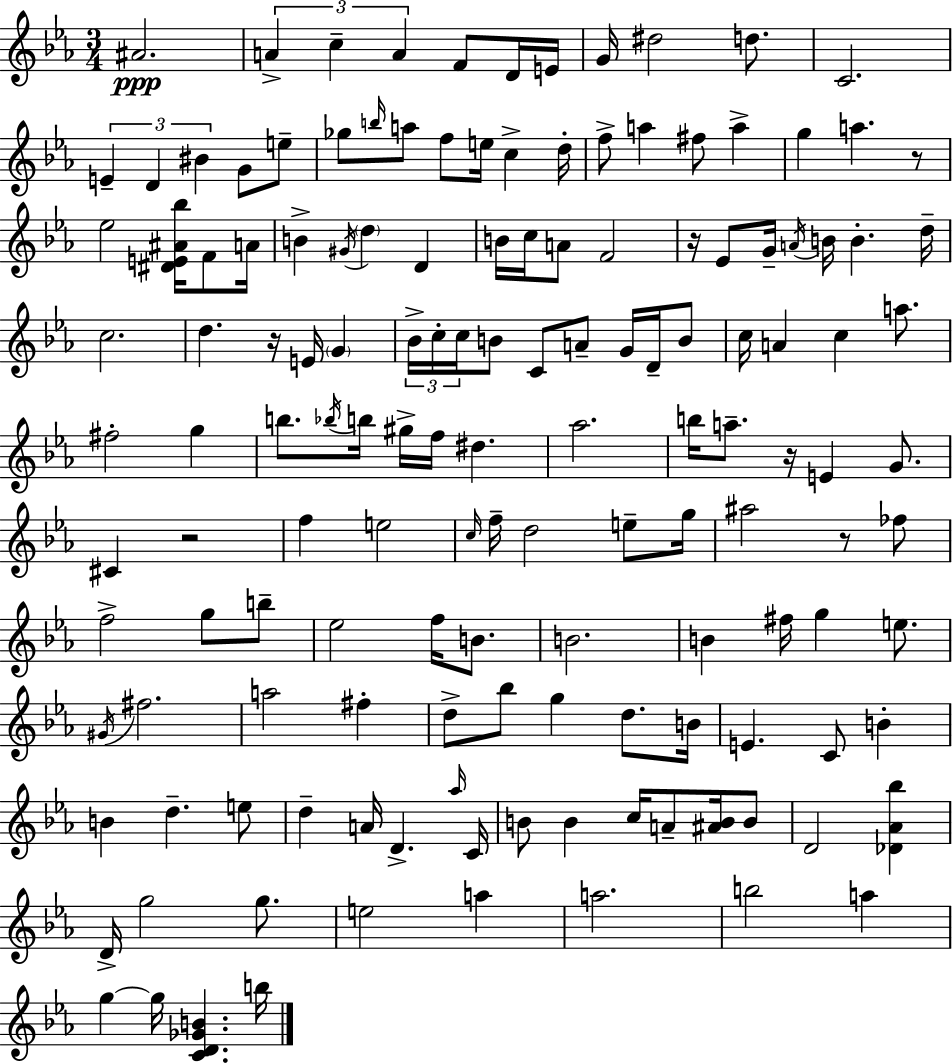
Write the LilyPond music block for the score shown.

{
  \clef treble
  \numericTimeSignature
  \time 3/4
  \key c \minor
  ais'2.\ppp | \tuplet 3/2 { a'4-> c''4-- a'4 } f'8 d'16 e'16 | g'16 dis''2 d''8. | c'2. | \break \tuplet 3/2 { e'4-- d'4 bis'4 } g'8 e''8-- | ges''8 \grace { b''16 } a''8 f''8 e''16 c''4-> d''16-. | f''8-> a''4 fis''8 a''4-> | g''4 a''4. r8 | \break ees''2 <dis' e' ais' bes''>16 f'8 a'16 | b'4-> \acciaccatura { gis'16 } \parenthesize d''4 d'4 | b'16 c''16 a'8 f'2 | r16 ees'8 g'16-- \acciaccatura { a'16 } b'16 b'4.-. d''16-- | \break c''2. | d''4. r16 e'16 \parenthesize g'4 | \tuplet 3/2 { bes'16-> c''16-. c''16 } b'8 c'8 a'8-- g'16 d'16-- b'8 | c''16 a'4 c''4 a''8. | \break fis''2-. g''4 | b''8. \acciaccatura { bes''16 } b''16 gis''16-> f''16 dis''4. | aes''2. | b''16 a''8.-- r16 e'4 g'8. | \break cis'4 r2 | f''4 e''2 | \grace { c''16 } f''16-- d''2 e''8-- g''16 | ais''2 r8 fes''8 | \break f''2-> g''8 b''8-- | ees''2 f''16 b'8. | b'2. | b'4 fis''16 g''4 e''8. | \break \acciaccatura { gis'16 } fis''2. | a''2 fis''4-. | d''8-> bes''8 g''4 d''8. b'16 | e'4. c'8 b'4-. | \break b'4 d''4.-- e''8 | d''4-- a'16 d'4.-> \grace { aes''16 } c'16 | b'8 b'4 c''16 a'8-- <ais' b'>16 b'8 | d'2 <des' aes' bes''>4 | \break d'16-> g''2 g''8. | e''2 a''4 | a''2. | b''2 a''4 | \break g''4~ g''16 <c' d' ges' b'>4. b''16 | \bar "|."
}